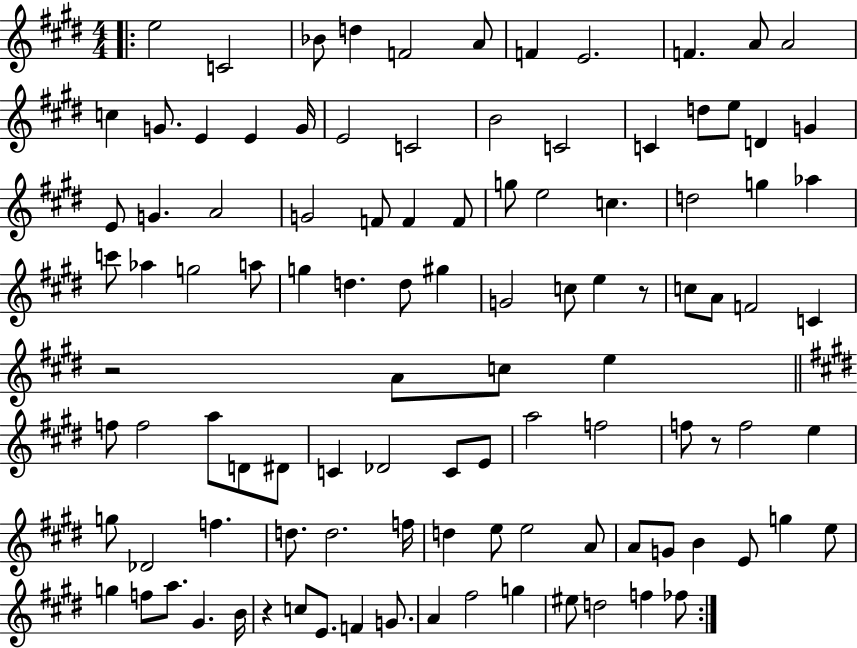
E5/h C4/h Bb4/e D5/q F4/h A4/e F4/q E4/h. F4/q. A4/e A4/h C5/q G4/e. E4/q E4/q G4/s E4/h C4/h B4/h C4/h C4/q D5/e E5/e D4/q G4/q E4/e G4/q. A4/h G4/h F4/e F4/q F4/e G5/e E5/h C5/q. D5/h G5/q Ab5/q C6/e Ab5/q G5/h A5/e G5/q D5/q. D5/e G#5/q G4/h C5/e E5/q R/e C5/e A4/e F4/h C4/q R/h A4/e C5/e E5/q F5/e F5/h A5/e D4/e D#4/e C4/q Db4/h C4/e E4/e A5/h F5/h F5/e R/e F5/h E5/q G5/e Db4/h F5/q. D5/e. D5/h. F5/s D5/q E5/e E5/h A4/e A4/e G4/e B4/q E4/e G5/q E5/e G5/q F5/e A5/e. G#4/q. B4/s R/q C5/e E4/e. F4/q G4/e. A4/q F#5/h G5/q E#5/e D5/h F5/q Fb5/e